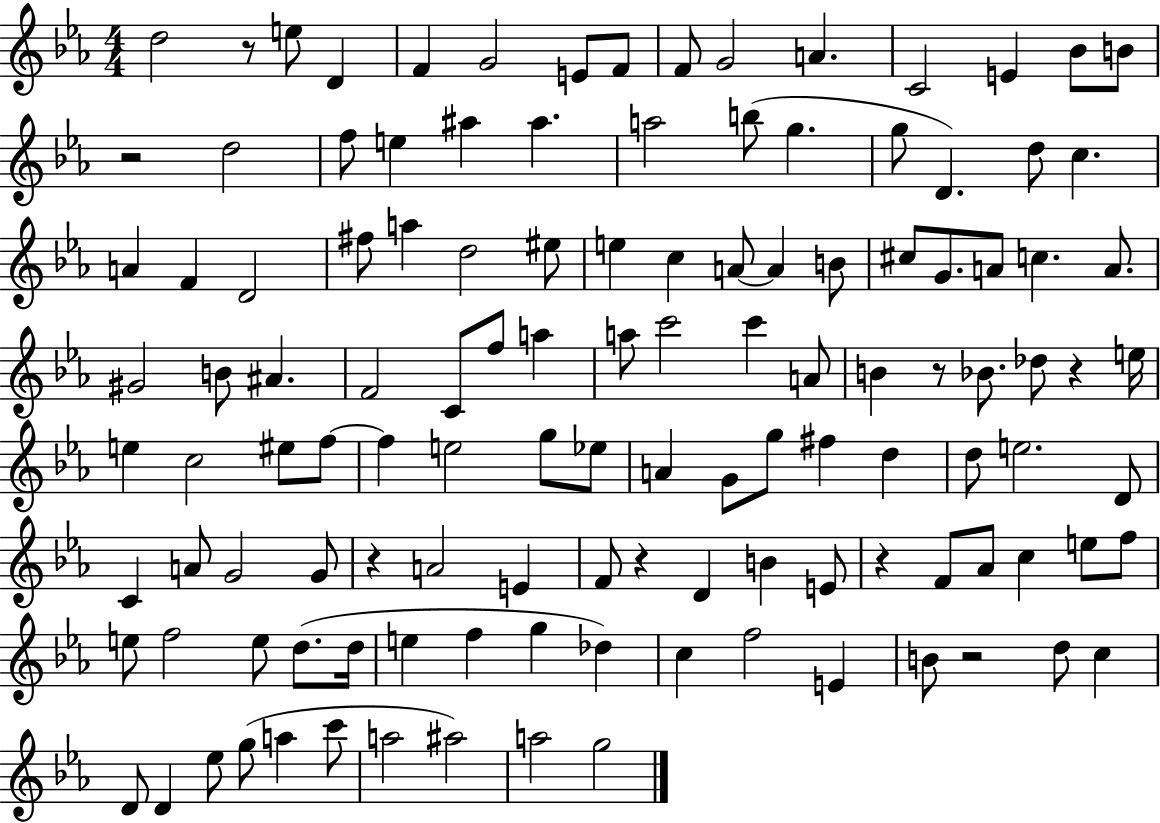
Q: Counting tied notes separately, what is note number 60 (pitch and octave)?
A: C5